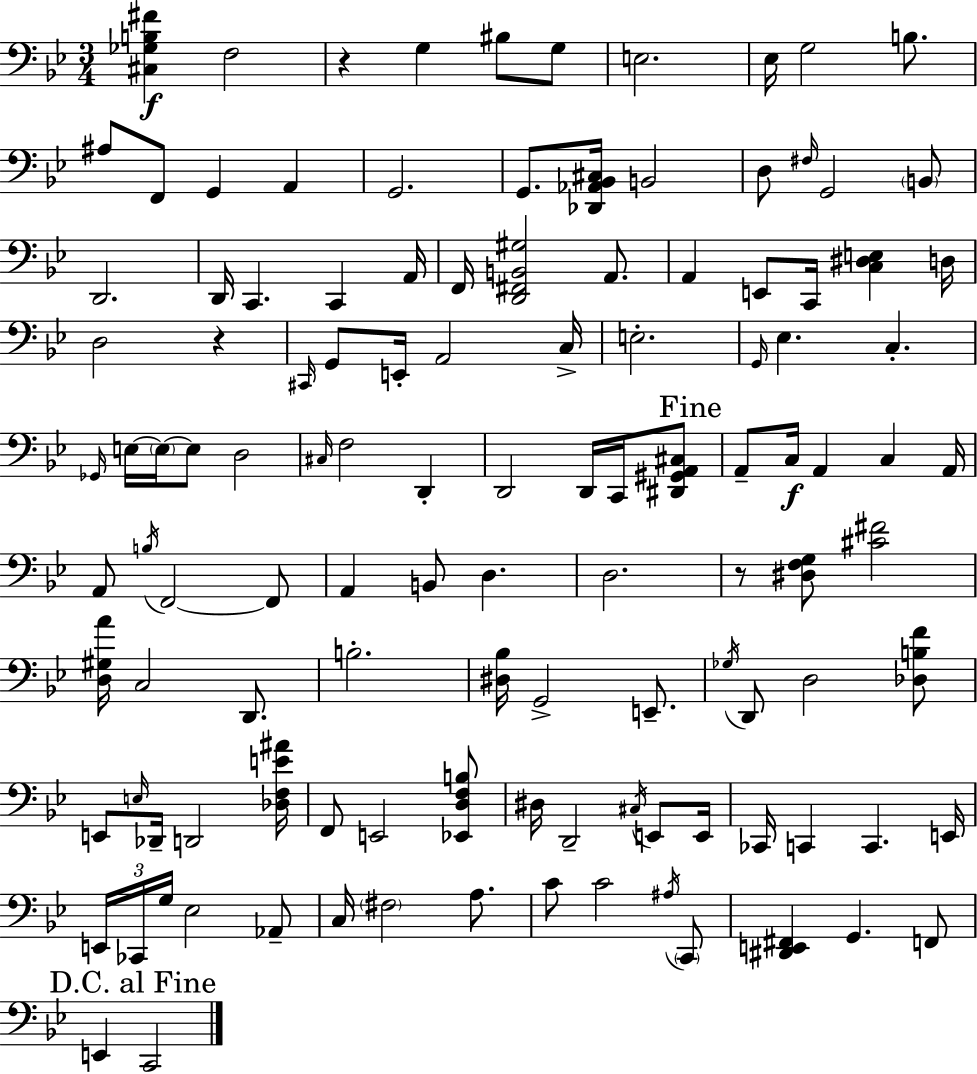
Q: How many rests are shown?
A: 3